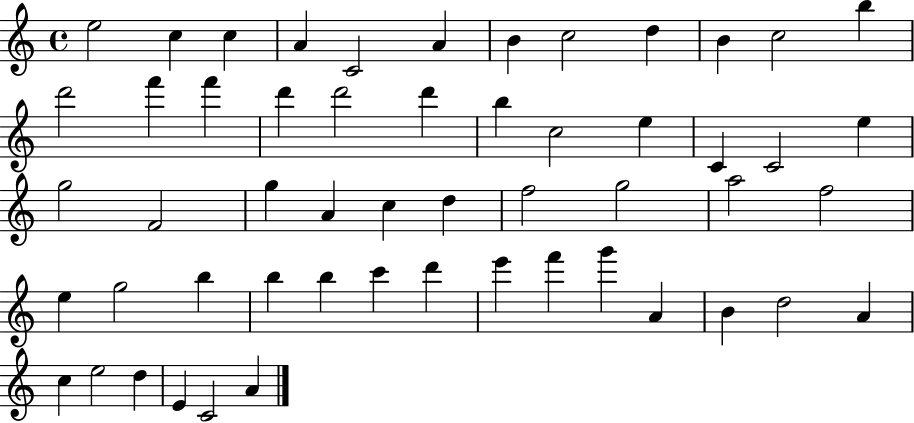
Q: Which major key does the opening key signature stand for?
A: C major